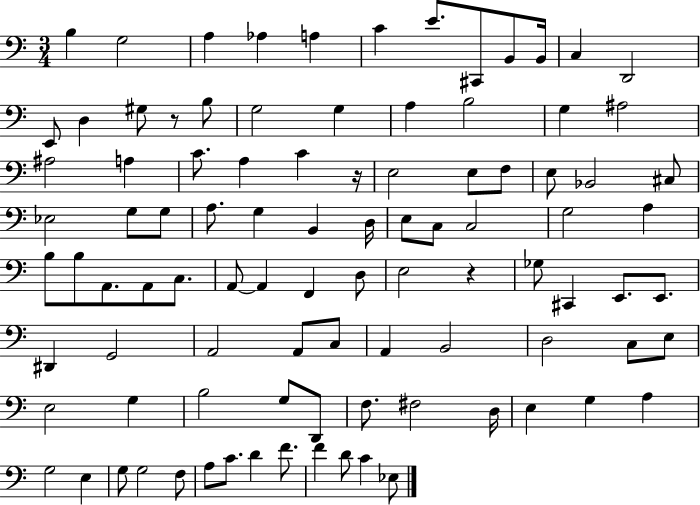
{
  \clef bass
  \numericTimeSignature
  \time 3/4
  \key c \major
  b4 g2 | a4 aes4 a4 | c'4 e'8. cis,8 b,8 b,16 | c4 d,2 | \break e,8 d4 gis8 r8 b8 | g2 g4 | a4 b2 | g4 ais2 | \break ais2 a4 | c'8. a4 c'4 r16 | e2 e8 f8 | e8 bes,2 cis8 | \break ees2 g8 g8 | a8. g4 b,4 d16 | e8 c8 c2 | g2 a4 | \break b8 b8 a,8. a,8 c8. | a,8~ a,4 f,4 d8 | e2 r4 | ges8 cis,4 e,8. e,8. | \break dis,4 g,2 | a,2 a,8 c8 | a,4 b,2 | d2 c8 e8 | \break e2 g4 | b2 g8 d,8 | f8. fis2 d16 | e4 g4 a4 | \break g2 e4 | g8 g2 f8 | a8 c'8. d'4 f'8. | f'4 d'8 c'4 ees8 | \break \bar "|."
}